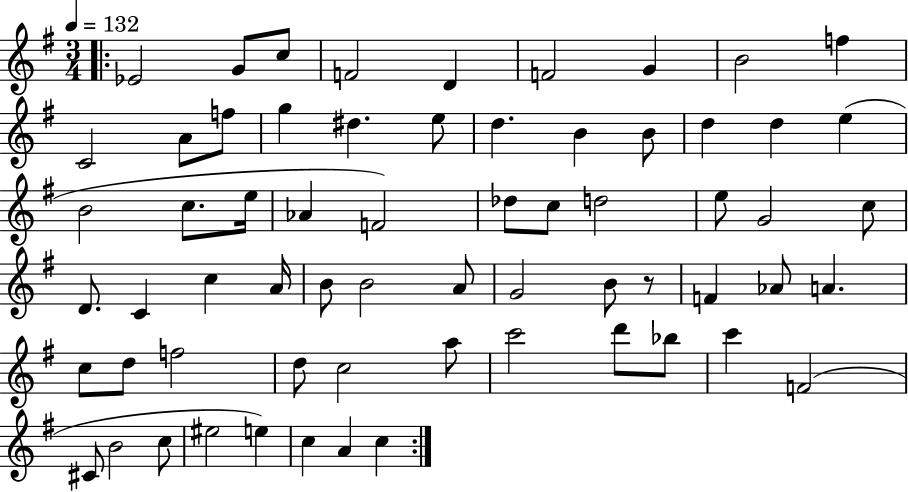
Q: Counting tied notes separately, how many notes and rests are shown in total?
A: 64